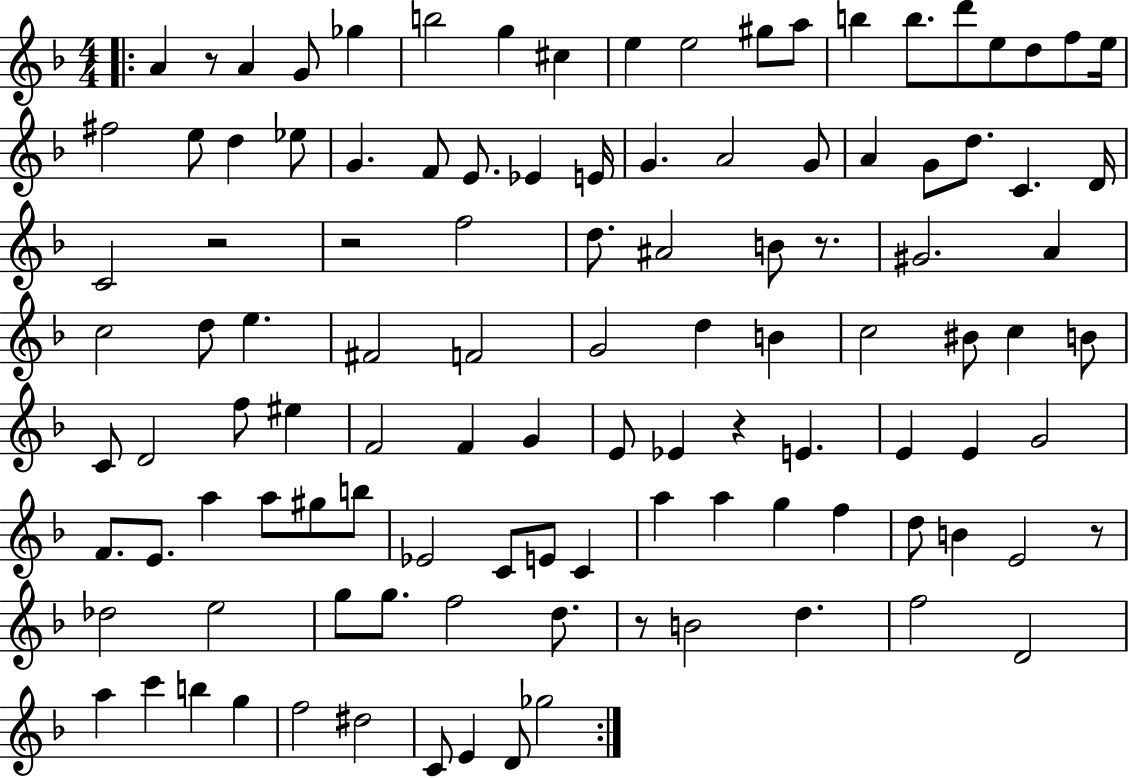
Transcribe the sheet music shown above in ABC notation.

X:1
T:
M:4/4
L:1/8
K:F
|: A2 z A2 G _g2 | =b4 g2 ^c2 | e2 e4 ^g a | =b2 =b3/2 d' e d f e/2 |
^f4 e d2 _e | G3 F E3/2 _E2 =E/2 | G3 A4 G | A2 G d3/2 C3 D/2 |
C4 z4 | z4 f4 | d3/2 ^A4 =B z3/2 | ^G6 A2 |
c4 d e3 | ^F4 =F4 | G4 d2 =B2 | c4 ^B c2 =B |
C D4 f ^e2 | F4 F2 G2 | E _E2 z2 =E3 | E2 E2 G4 |
F3/2 E3/2 a2 a ^g =b | _E4 C =E C2 | a2 a2 g2 f2 | d =B2 E4 z |
_d4 e4 | g g3/2 f4 d3/2 | z =B4 d3 | f4 D4 |
a2 c'2 =b2 g2 | f4 ^d4 | C E2 D _g4 :|